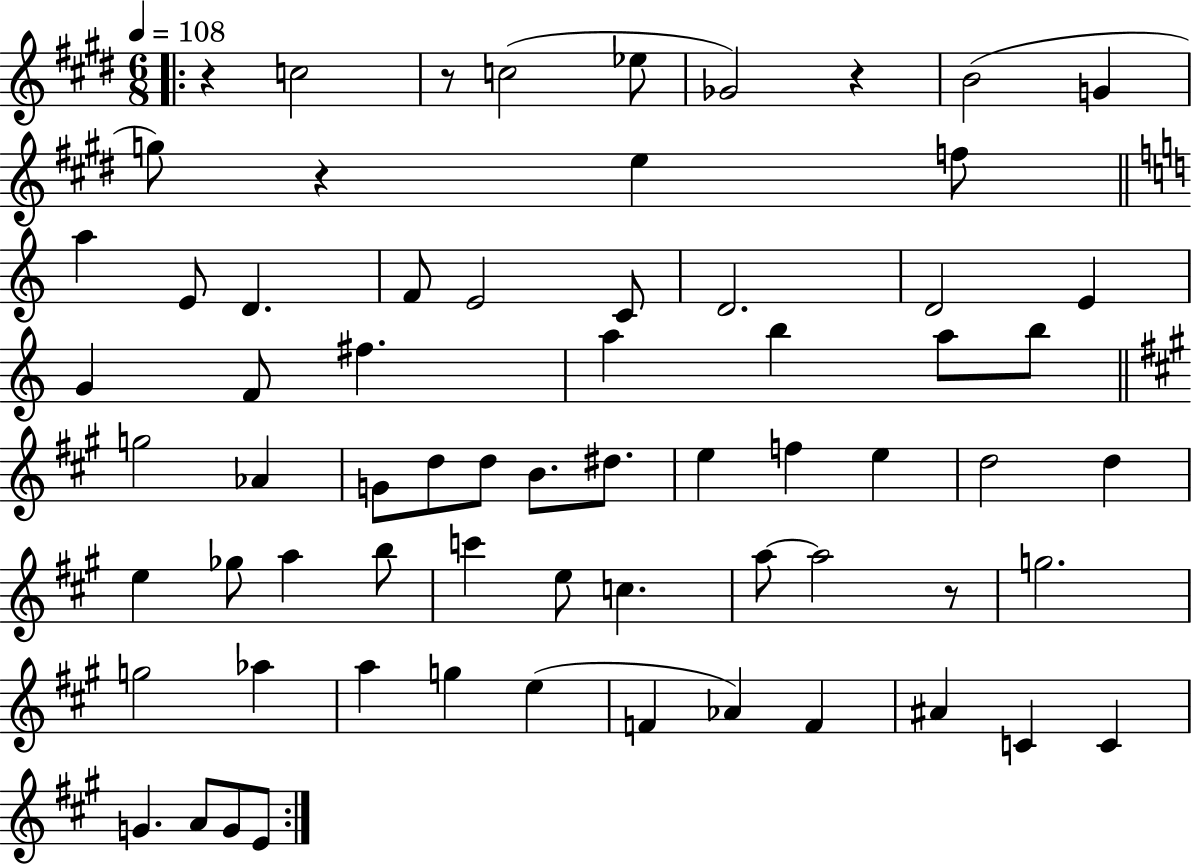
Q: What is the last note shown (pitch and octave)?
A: E4